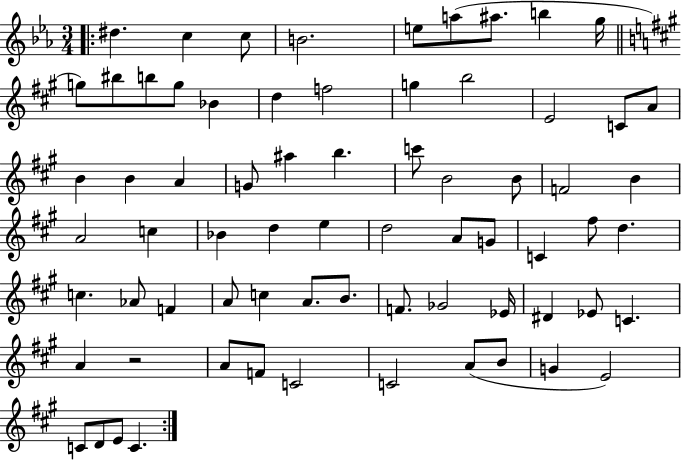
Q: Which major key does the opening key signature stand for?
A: Eb major